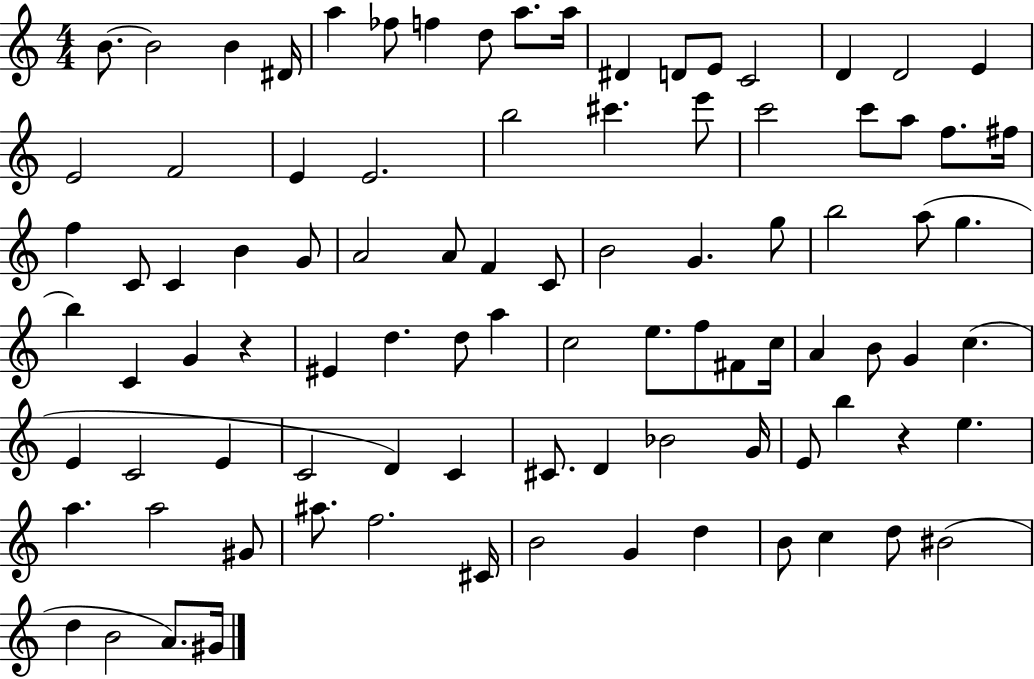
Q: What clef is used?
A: treble